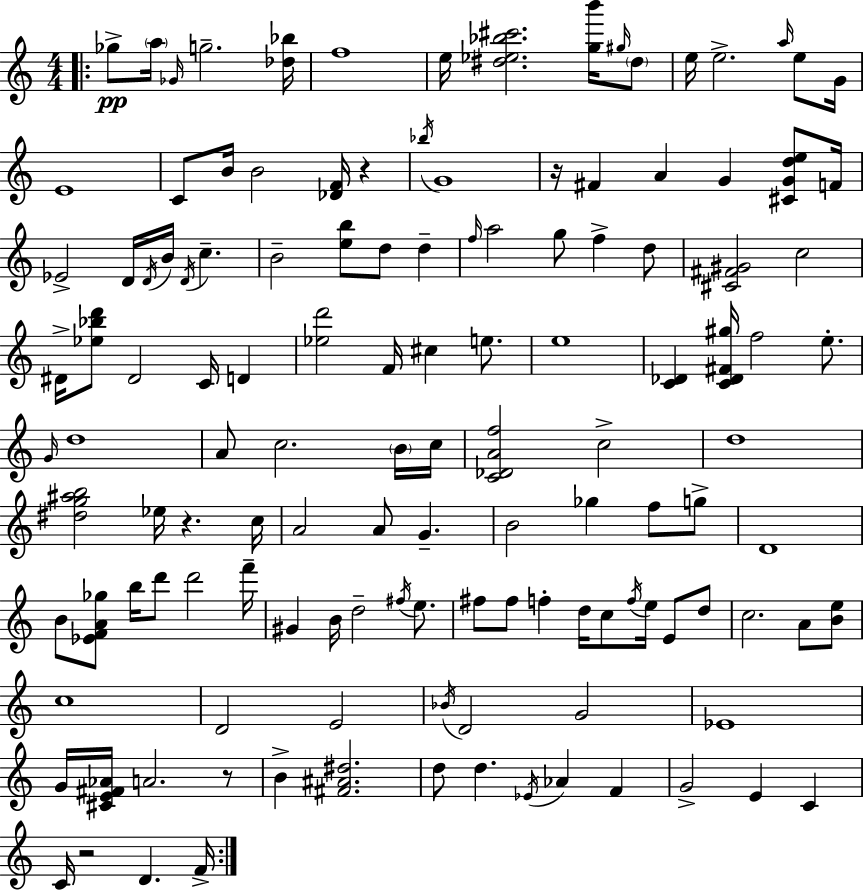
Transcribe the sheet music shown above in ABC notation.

X:1
T:
M:4/4
L:1/8
K:Am
|: !pp!!accent!_g a/2 {_G/2} !tenuto!=g6 [_d_b]/2 | f8 | e/2 [^d_e_b^c']6 [g=b']/2 {^g/2} ^d | e/2 !accent!e6 {a/2} e G/2 |
E8 | C B/2 B4 [_DF]/2 z2 | {/_b/2} G8 | z/2 ^F2 A2 G2 [^CGde] =F/2 |
!accent!_E4 D/2 {/D/2} B/2 {/D/2} !tenuto!c3 | !tenuto!B4 [eb] d !tenuto!d2 | {f/2} a4 g !accent!f2 d | [^C^F^G]4 =c4 |
!accent!^D/2 [_e_b=d'] ^D4 C/2 =D2 | [_ed']4 F/2 ^c2 =e3/2 | e8 | [C_D]2 [C_D^F^g]/2 =f4 .e3/2 |
{G/2} d8 | A c6 B/2 c/2 | [C_DAf]4 !accent!c4 | d8 |
[^dg^ab]4 _e/2 z3 c/2 | A4 A !tenuto!G3 | B4 _g2 f !accent!=g | D8 |
B [_EFA_g] b/2 d' d'4 !tenuto!f'/2 | ^G2 B/2 !tenuto!d4 {/^f/2} e3/2 | ^f ^f .=f2 d/2 c {/=f/2} e/2 E d | c6 A [Be] |
c8 | D4 E4 | {/_B/2} D4 G4 | _E8 |
G/2 [^CE^F_A]/2 =A6 z | !accent!B2 [^F^A^d]6 | d d3 {/_E/2} _A2 F2 | !accent!G4 E2 C2 |
C/2 z4 D3 !accent!F/2 :|